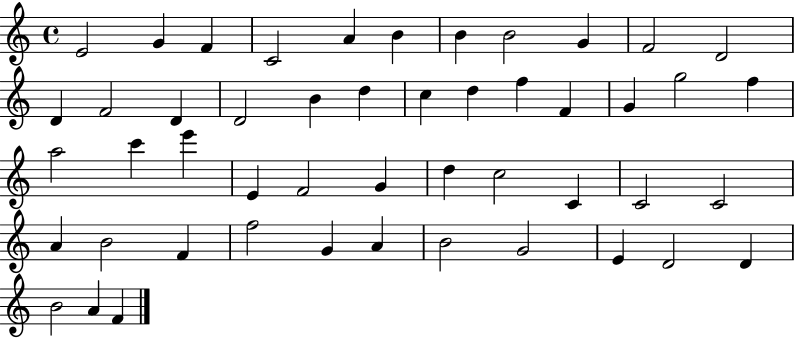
E4/h G4/q F4/q C4/h A4/q B4/q B4/q B4/h G4/q F4/h D4/h D4/q F4/h D4/q D4/h B4/q D5/q C5/q D5/q F5/q F4/q G4/q G5/h F5/q A5/h C6/q E6/q E4/q F4/h G4/q D5/q C5/h C4/q C4/h C4/h A4/q B4/h F4/q F5/h G4/q A4/q B4/h G4/h E4/q D4/h D4/q B4/h A4/q F4/q